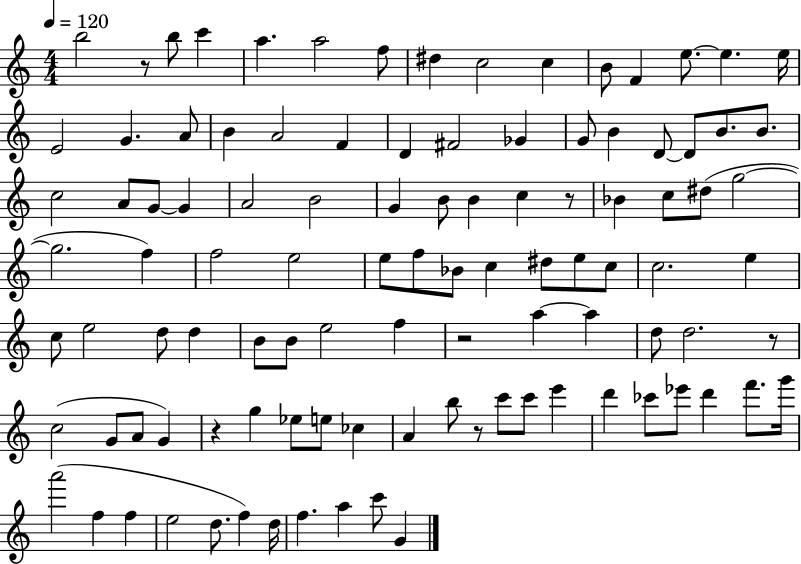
{
  \clef treble
  \numericTimeSignature
  \time 4/4
  \key c \major
  \tempo 4 = 120
  b''2 r8 b''8 c'''4 | a''4. a''2 f''8 | dis''4 c''2 c''4 | b'8 f'4 e''8.~ e''4. e''16 | \break e'2 g'4. a'8 | b'4 a'2 f'4 | d'4 fis'2 ges'4 | g'8 b'4 d'8~ d'8 b'8. b'8. | \break c''2 a'8 g'8~ g'4 | a'2 b'2 | g'4 b'8 b'4 c''4 r8 | bes'4 c''8 dis''8( g''2~ | \break g''2. f''4) | f''2 e''2 | e''8 f''8 bes'8 c''4 dis''8 e''8 c''8 | c''2. e''4 | \break c''8 e''2 d''8 d''4 | b'8 b'8 e''2 f''4 | r2 a''4~ a''4 | d''8 d''2. r8 | \break c''2( g'8 a'8 g'4) | r4 g''4 ees''8 e''8 ces''4 | a'4 b''8 r8 c'''8 c'''8 e'''4 | d'''4 ces'''8 ees'''8 d'''4 f'''8. g'''16 | \break a'''2( f''4 f''4 | e''2 d''8. f''4) d''16 | f''4. a''4 c'''8 g'4 | \bar "|."
}